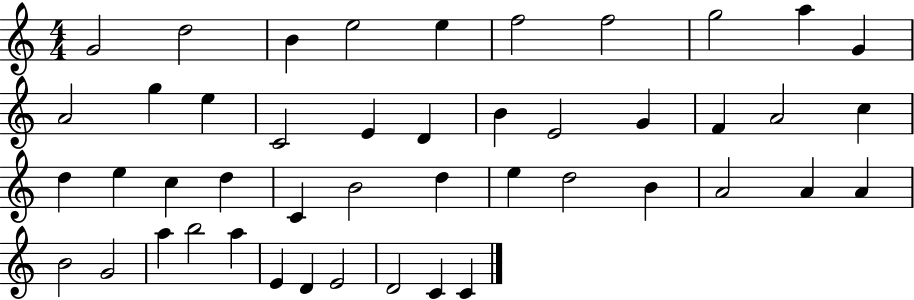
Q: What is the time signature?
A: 4/4